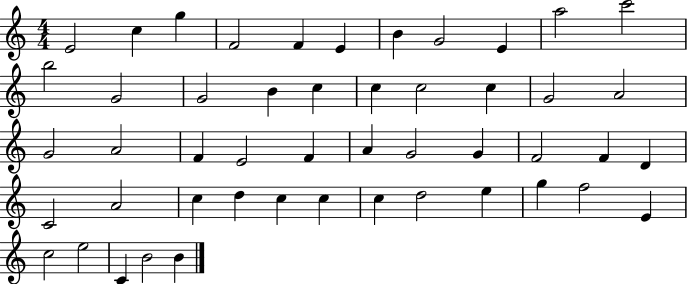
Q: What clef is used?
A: treble